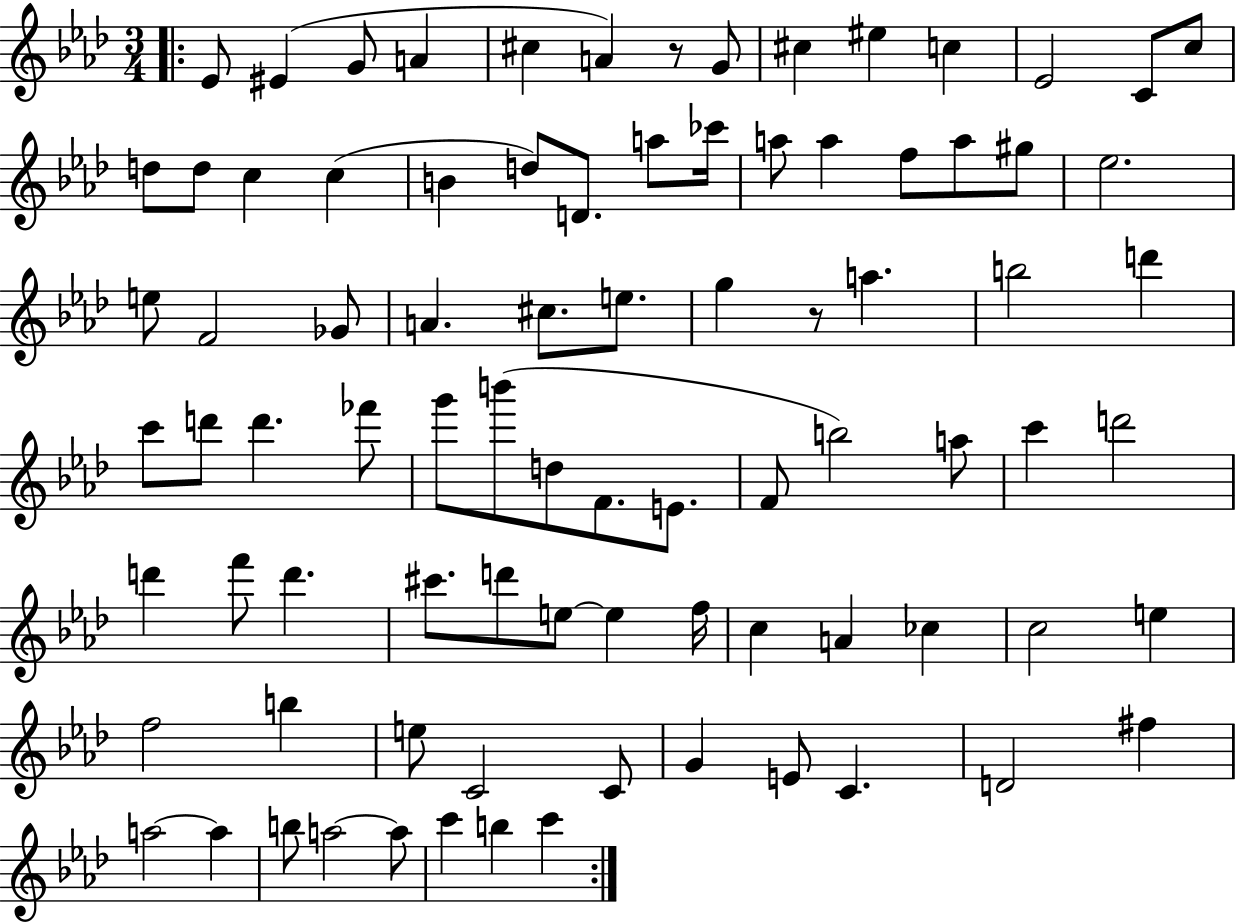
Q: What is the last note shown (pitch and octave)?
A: C6